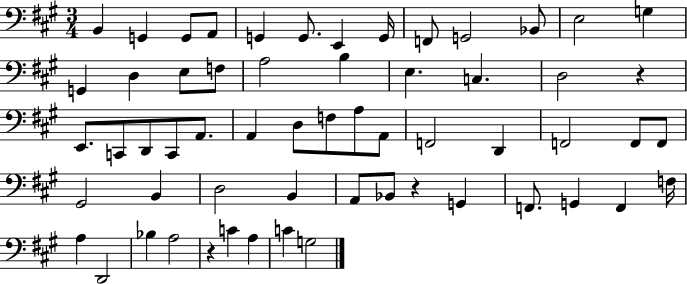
{
  \clef bass
  \numericTimeSignature
  \time 3/4
  \key a \major
  b,4 g,4 g,8 a,8 | g,4 g,8. e,4 g,16 | f,8 g,2 bes,8 | e2 g4 | \break g,4 d4 e8 f8 | a2 b4 | e4. c4. | d2 r4 | \break e,8. c,8 d,8 c,8 a,8. | a,4 d8 f8 a8 a,8 | f,2 d,4 | f,2 f,8 f,8 | \break gis,2 b,4 | d2 b,4 | a,8 bes,8 r4 g,4 | f,8. g,4 f,4 f16 | \break a4 d,2 | bes4 a2 | r4 c'4 a4 | c'4 g2 | \break \bar "|."
}